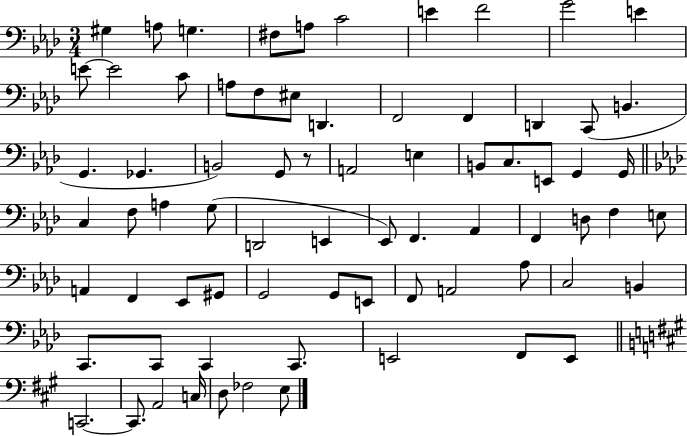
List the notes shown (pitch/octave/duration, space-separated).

G#3/q A3/e G3/q. F#3/e A3/e C4/h E4/q F4/h G4/h E4/q E4/e E4/h C4/e A3/e F3/e E#3/e D2/q. F2/h F2/q D2/q C2/e B2/q. G2/q. Gb2/q. B2/h G2/e R/e A2/h E3/q B2/e C3/e. E2/e G2/q G2/s C3/q F3/e A3/q G3/e D2/h E2/q Eb2/e F2/q. Ab2/q F2/q D3/e F3/q E3/e A2/q F2/q Eb2/e G#2/e G2/h G2/e E2/e F2/e A2/h Ab3/e C3/h B2/q C2/e. C2/e C2/q C2/e. E2/h F2/e E2/e C2/h. C2/e. A2/h C3/s D3/e Fb3/h E3/e